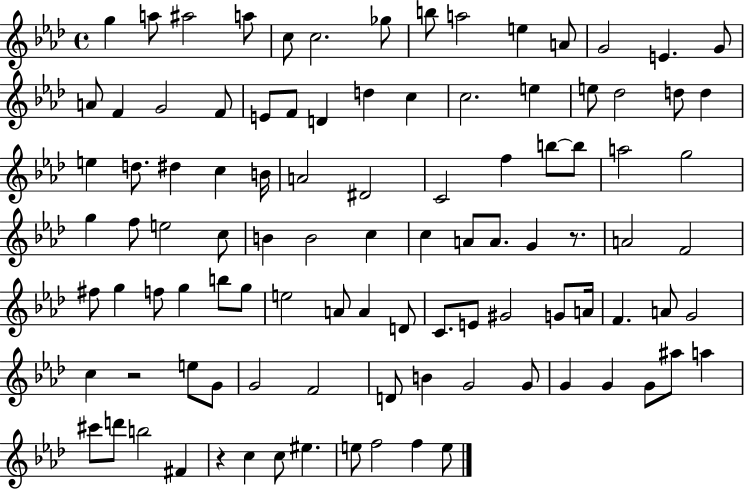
G5/q A5/e A#5/h A5/e C5/e C5/h. Gb5/e B5/e A5/h E5/q A4/e G4/h E4/q. G4/e A4/e F4/q G4/h F4/e E4/e F4/e D4/q D5/q C5/q C5/h. E5/q E5/e Db5/h D5/e D5/q E5/q D5/e. D#5/q C5/q B4/s A4/h D#4/h C4/h F5/q B5/e B5/e A5/h G5/h G5/q F5/e E5/h C5/e B4/q B4/h C5/q C5/q A4/e A4/e. G4/q R/e. A4/h F4/h F#5/e G5/q F5/e G5/q B5/e G5/e E5/h A4/e A4/q D4/e C4/e. E4/e G#4/h G4/e A4/s F4/q. A4/e G4/h C5/q R/h E5/e G4/e G4/h F4/h D4/e B4/q G4/h G4/e G4/q G4/q G4/e A#5/e A5/q C#6/e D6/e B5/h F#4/q R/q C5/q C5/e E#5/q. E5/e F5/h F5/q E5/e